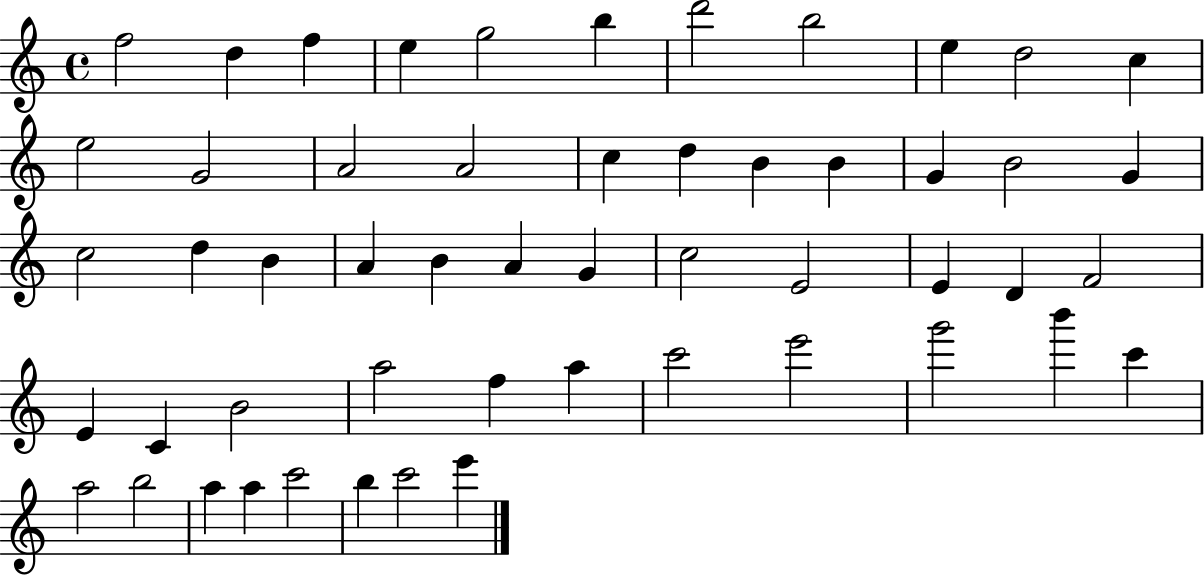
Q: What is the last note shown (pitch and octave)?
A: E6